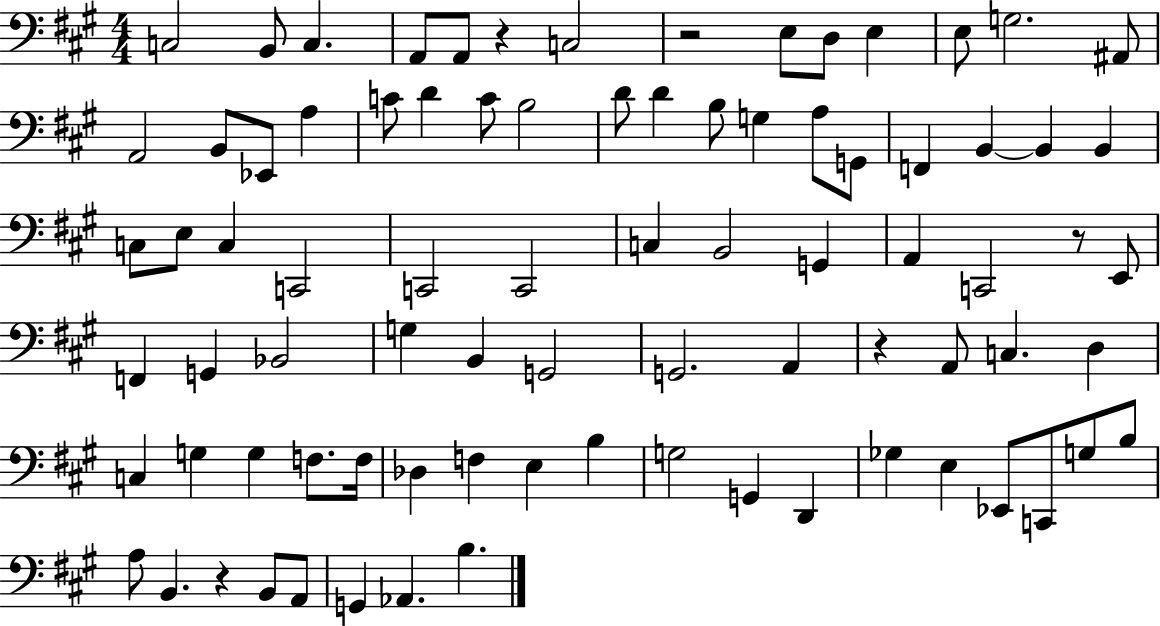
{
  \clef bass
  \numericTimeSignature
  \time 4/4
  \key a \major
  c2 b,8 c4. | a,8 a,8 r4 c2 | r2 e8 d8 e4 | e8 g2. ais,8 | \break a,2 b,8 ees,8 a4 | c'8 d'4 c'8 b2 | d'8 d'4 b8 g4 a8 g,8 | f,4 b,4~ b,4 b,4 | \break c8 e8 c4 c,2 | c,2 c,2 | c4 b,2 g,4 | a,4 c,2 r8 e,8 | \break f,4 g,4 bes,2 | g4 b,4 g,2 | g,2. a,4 | r4 a,8 c4. d4 | \break c4 g4 g4 f8. f16 | des4 f4 e4 b4 | g2 g,4 d,4 | ges4 e4 ees,8 c,8 g8 b8 | \break a8 b,4. r4 b,8 a,8 | g,4 aes,4. b4. | \bar "|."
}